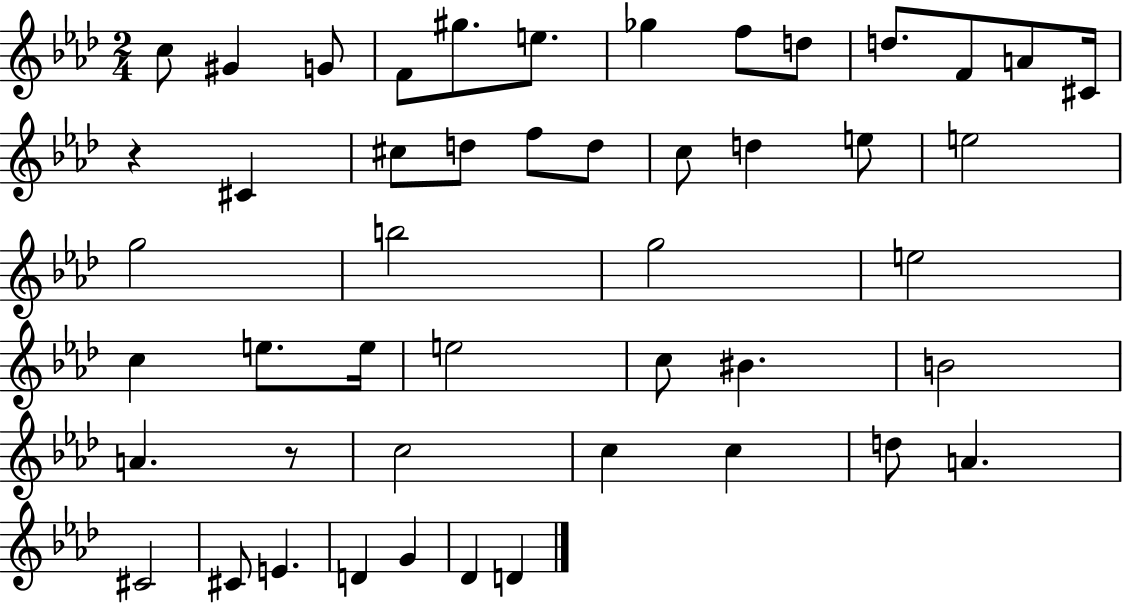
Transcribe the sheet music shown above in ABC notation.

X:1
T:
M:2/4
L:1/8
K:Ab
c ^G2 =G | F ^g3/2 =e3/2 | _g2 f =d | =d3/2 F =A ^C/2 |
z2 ^C2 | ^c =d f =d | c =d2 =e | =e4 |
g4 | =b4 | g4 | =e4 |
c2 =e3/2 =e/2 | =e4 | c ^B3 | =B4 |
=A3 z | c4 | c2 c2 | =d =A3 |
^C4 | ^C =E3 | =D2 G2 | D2 =D2 |]